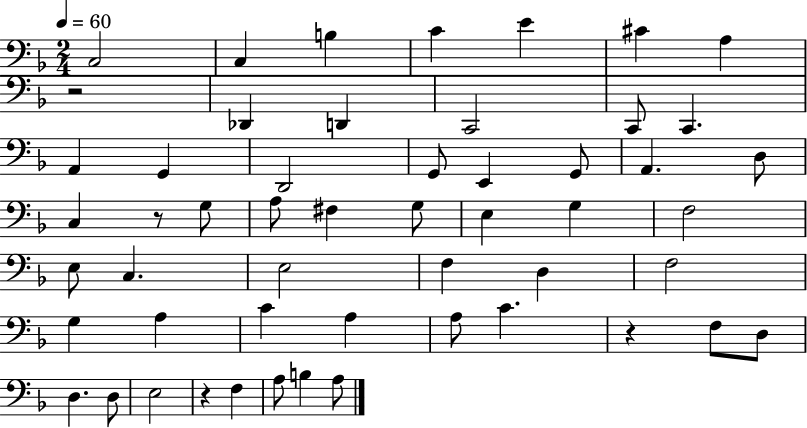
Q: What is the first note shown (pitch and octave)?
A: C3